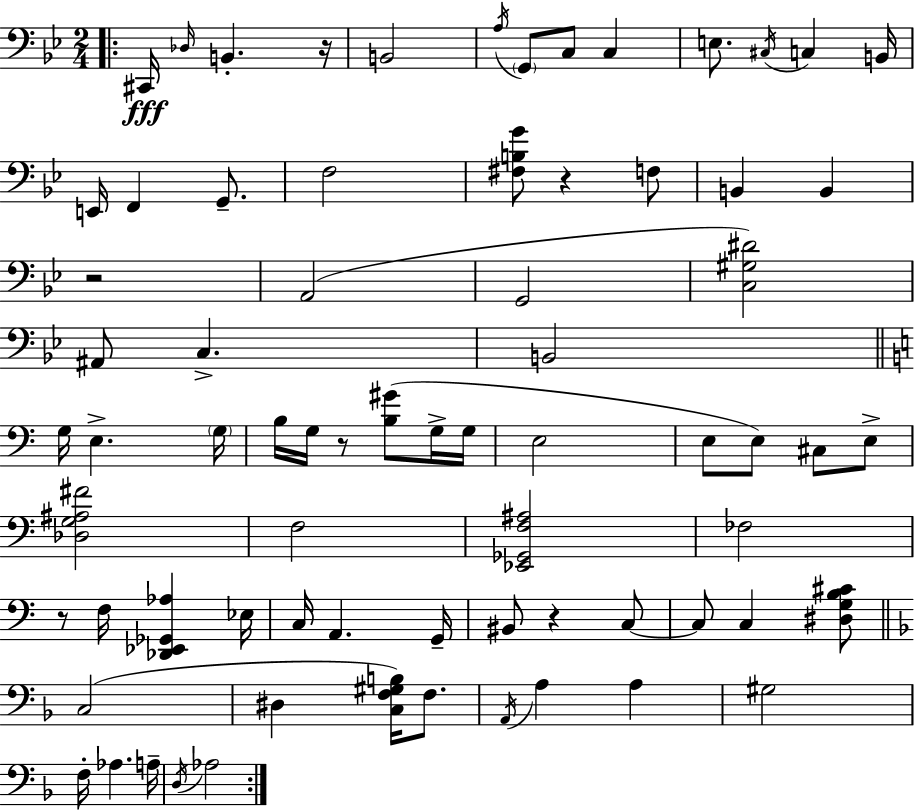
X:1
T:
M:2/4
L:1/8
K:Gm clef=bass
|: !fff!^C,,/2 {_D,/2} .=B,,3 z/2 | =B,,4 | {/A,/2} G,, C, C,2 | =E,3/2 {/^C,/2} =C,2 =B,,/2 |
=E,,/2 F,,2 !tenuto!G,,3/2 | F,4 | [^F,=B,G] z2 =F, | =B,,2 =B,,2 |
z4 | (A,,4 | G,,4 | [C,^G,^D]4) |
^A,, !accent!C,3 | =B,,4 ||
K:Am clef=bass
G,/2 !accent!E,3 G,/2 | B,/2 G,/2 z ([B,^G] !accent!=G,/2 =G,/2 | E,4 | E, E,) ^C, !accent!E, |
[_D,G,^A,^F]4 | F,4 | [_E,,_G,,F,^A,]4 | _F,4 |
z F,/2 [_D,,_E,,_G,,_A,]2 _E,/2 | C,/2 A,,3 !tenuto!G,,/2 | ^B,, z2 C,- | C, C,2 [^D,G,B,^C] ||
K:F clef=bass
(C,4 | ^D,2 [C,F,^G,=B,]/2) F,3/2 | {/A,,/2} A,2 A,2 | ^G,4 |
.F,/2 _A,3 !tenuto!=A,/2 | {/D,/2} _A,4 :|